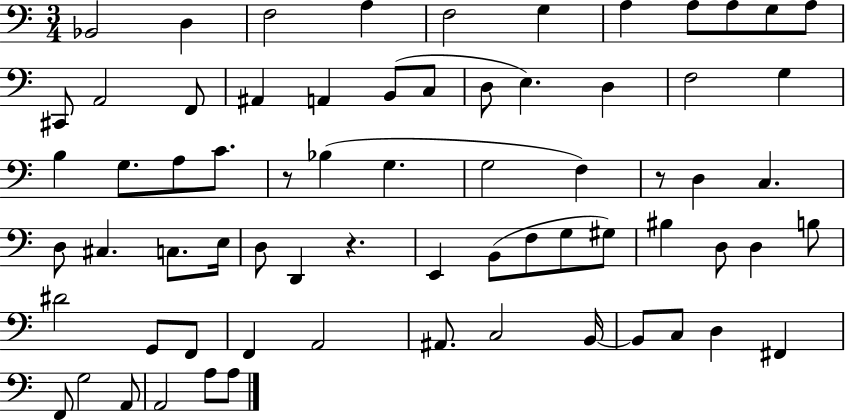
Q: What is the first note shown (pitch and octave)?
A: Bb2